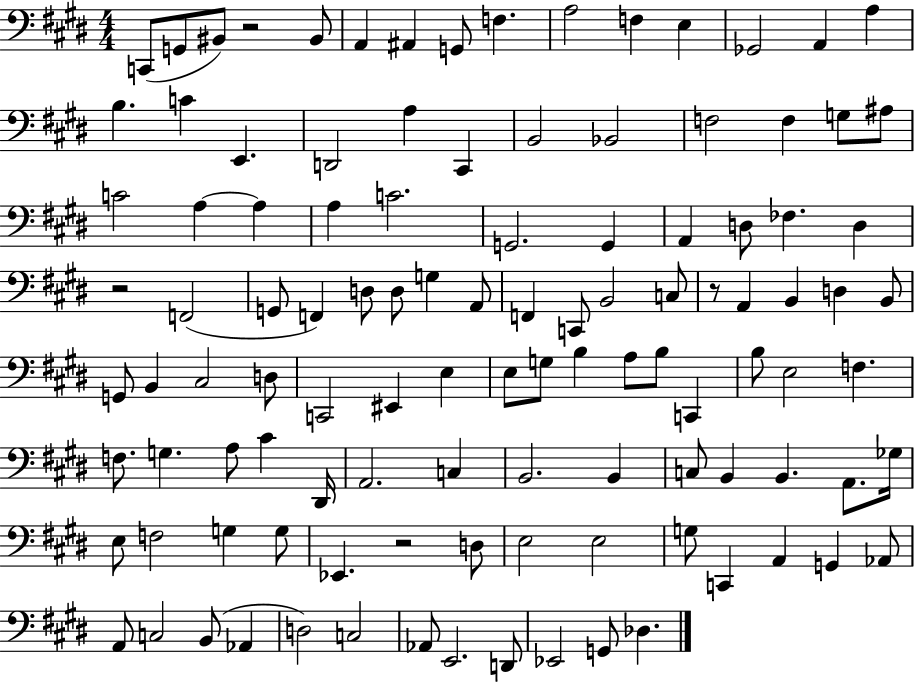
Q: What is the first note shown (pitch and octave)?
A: C2